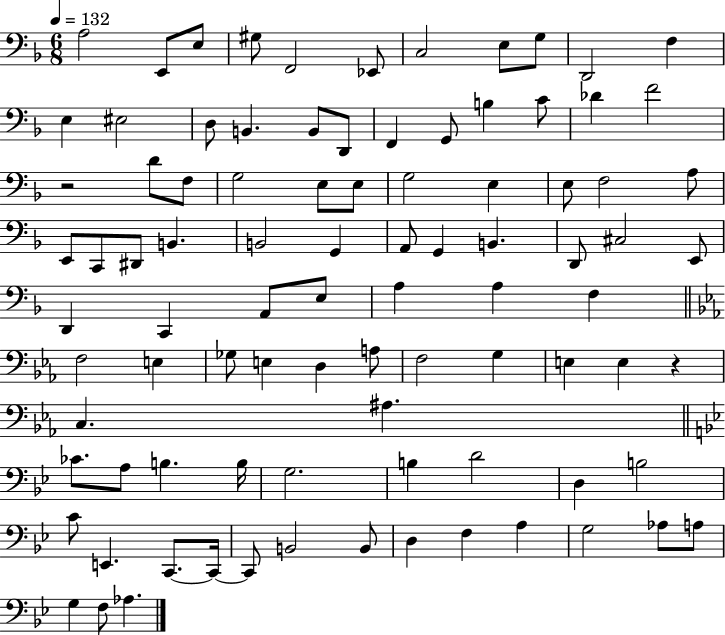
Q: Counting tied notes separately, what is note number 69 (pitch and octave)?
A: G3